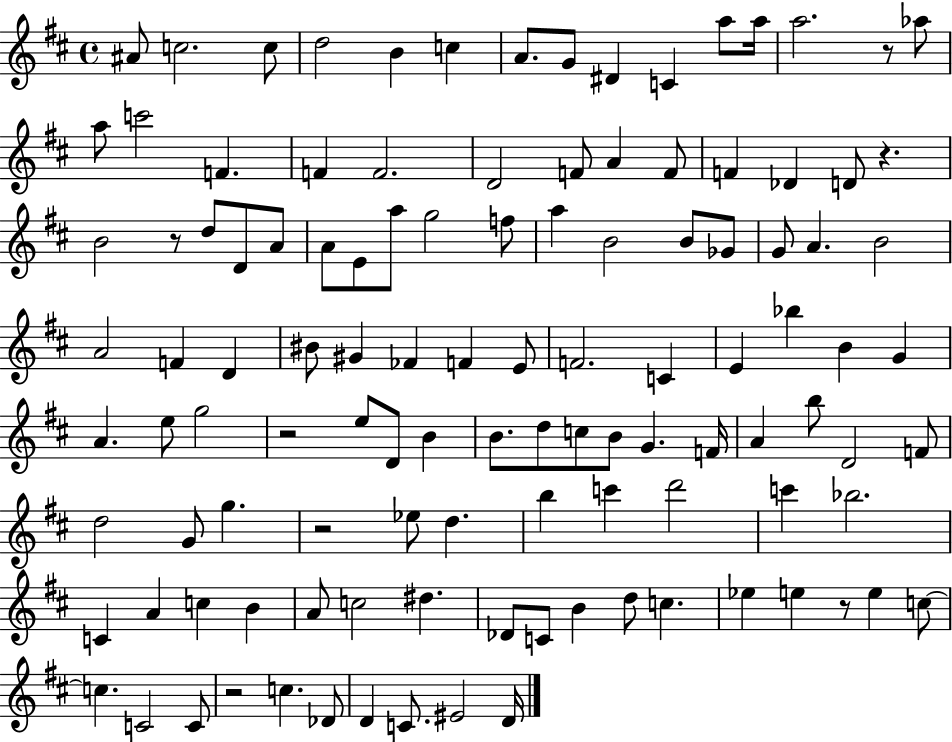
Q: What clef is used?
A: treble